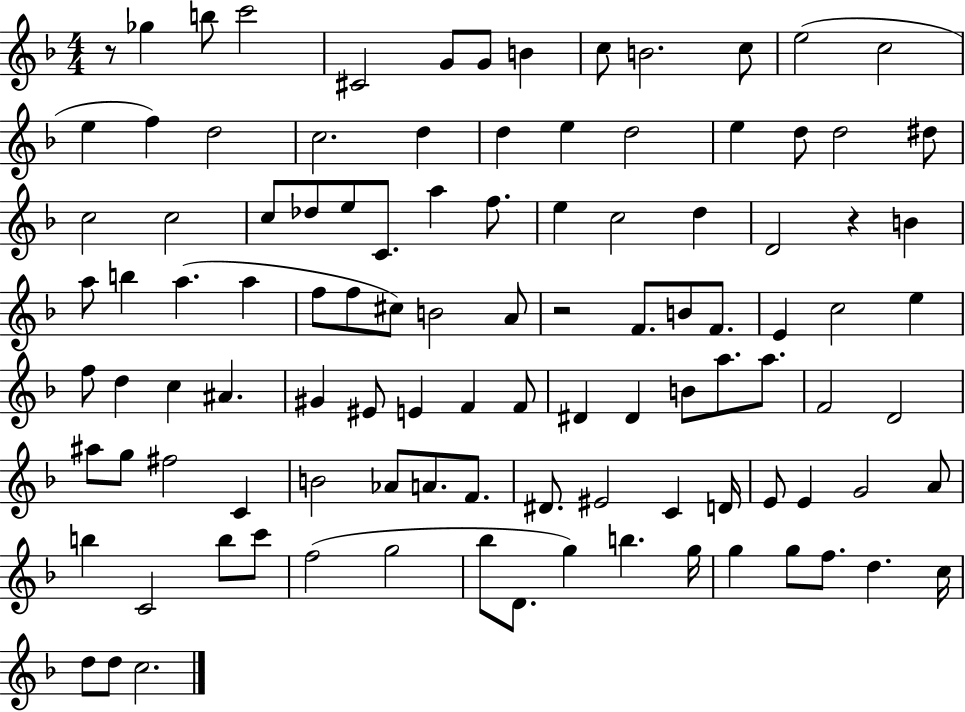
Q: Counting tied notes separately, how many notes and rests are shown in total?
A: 106